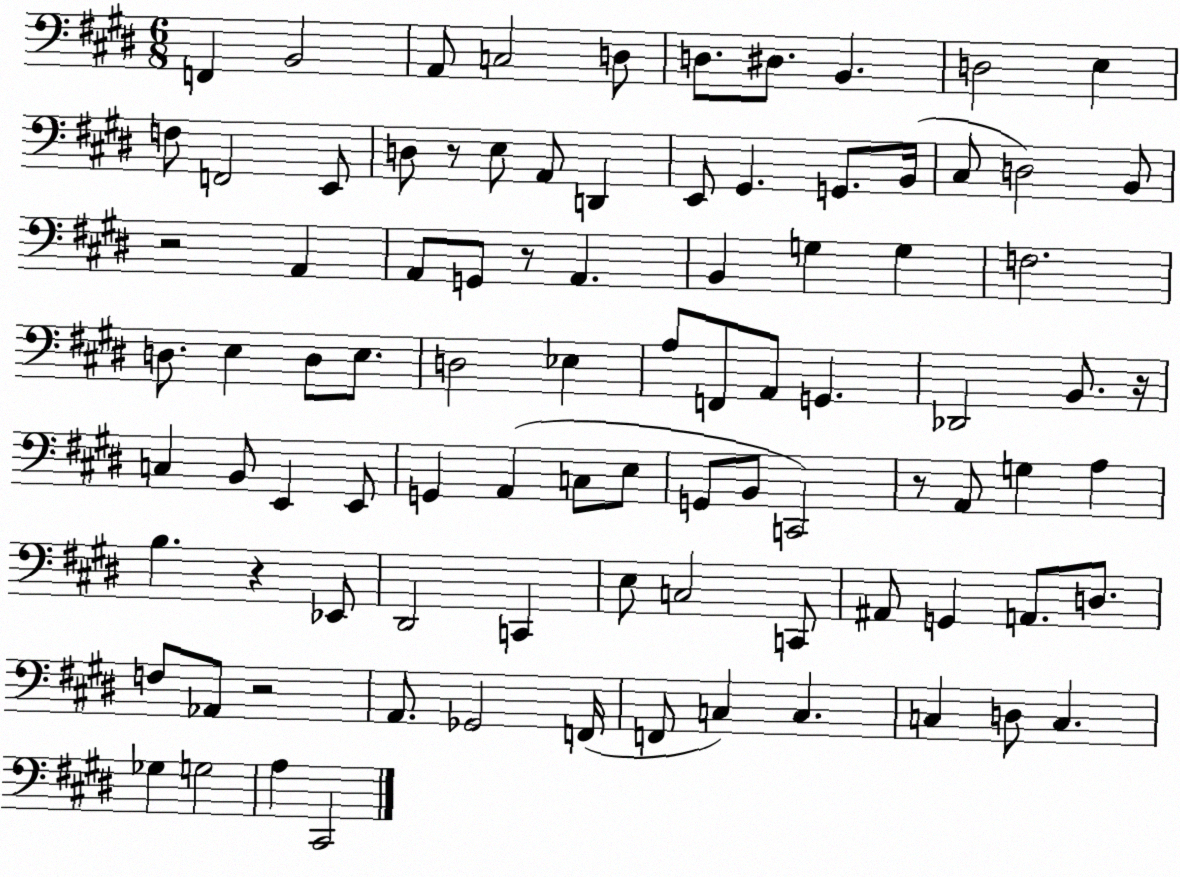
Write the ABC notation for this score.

X:1
T:
M:6/8
L:1/8
K:E clef=bass
=F,,2 B,,4 | A,, =C,4 =D, | =D,3/2 ^D,3/2 B,,3 | =D,4 E,2 |
=F, =F,,4 E,, | =D, z E, A,, =D,,2 | E,, G,,3 =G,,3/2 (B,,/2 | C, =D,4) B,, |
z4 A,,2 | A,, =G,, z A,,3 | B,,2 =G,2 =G,2 | =F,6 |
=D,3/2 E,2 =D, E,3/2 | =D,4 _E,2 | A, =F,, A,, =G,,3 | _D,,4 B,,3/2 z/2 |
=C,2 B,, E,,2 E,, | =G,,2 (A,,2 =C, E, | =G,, B,, =C,,4) | z A,, =G,2 A,2 |
B,3 z2 _E,, | D,,4 =C,,2 | E, =C,4 =C,, | ^A,, =G,,2 =A,,3/2 =D,3/2 |
=F, _A,, z4 | A,,3/2 _G,,4 (=F,,/2 | =F,, =C,2) =C,3 | =C,2 =D, =C,3 |
_G,2 =G,4 | A,2 C,,4 |]